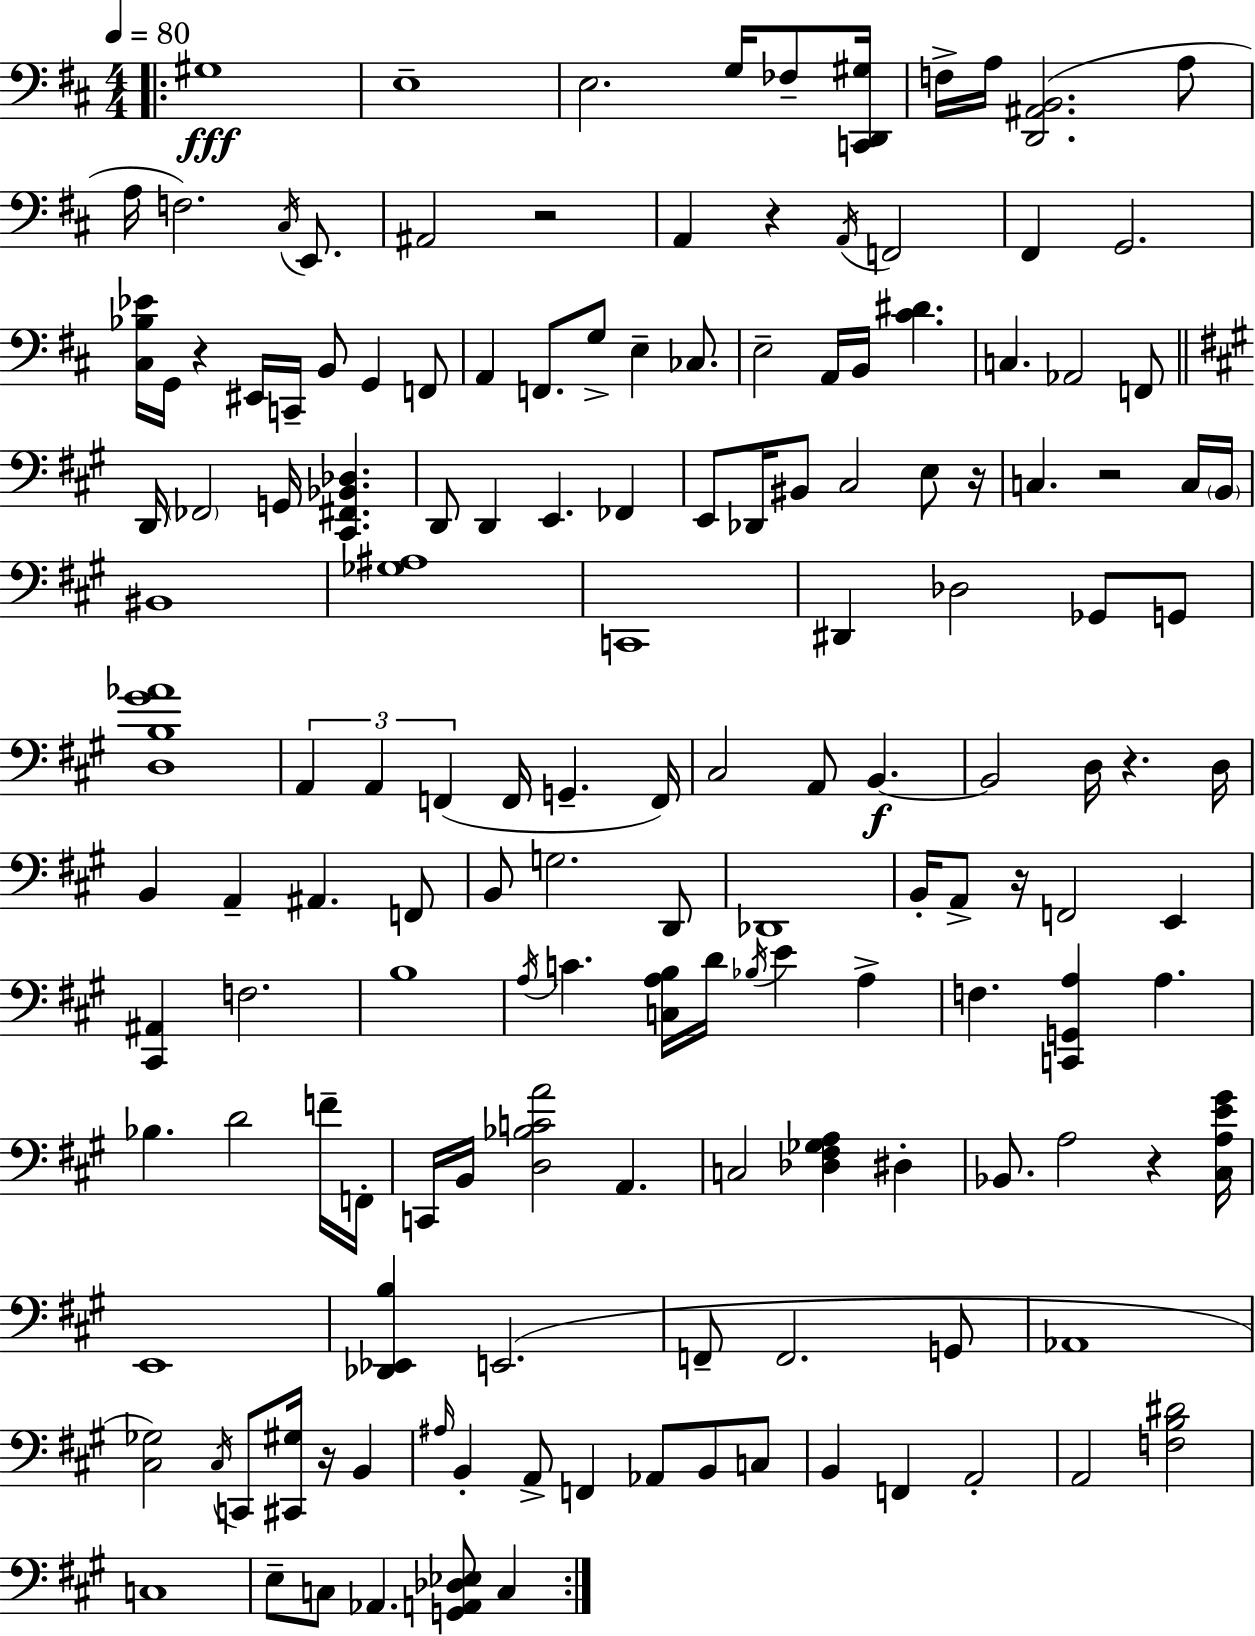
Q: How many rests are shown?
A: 9